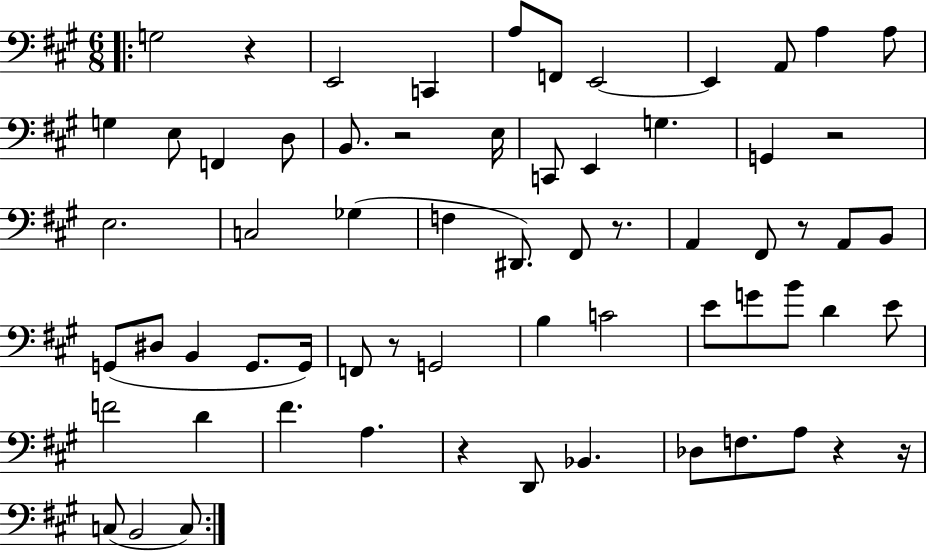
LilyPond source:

{
  \clef bass
  \numericTimeSignature
  \time 6/8
  \key a \major
  \repeat volta 2 { \bar ".|:" g2 r4 | e,2 c,4 | a8 f,8 e,2~ | e,4 a,8 a4 a8 | \break g4 e8 f,4 d8 | b,8. r2 e16 | c,8 e,4 g4. | g,4 r2 | \break e2. | c2 ges4( | f4 dis,8.) fis,8 r8. | a,4 fis,8 r8 a,8 b,8 | \break g,8( dis8 b,4 g,8. g,16) | f,8 r8 g,2 | b4 c'2 | e'8 g'8 b'8 d'4 e'8 | \break f'2 d'4 | fis'4. a4. | r4 d,8 bes,4. | des8 f8. a8 r4 r16 | \break c8( b,2 c8) | }
}